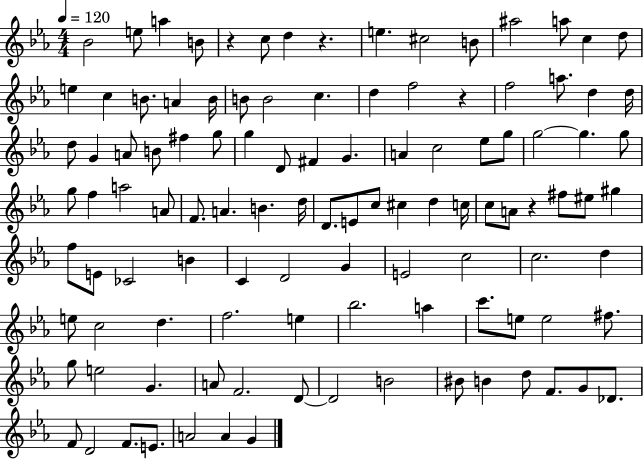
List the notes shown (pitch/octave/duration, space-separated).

Bb4/h E5/e A5/q B4/e R/q C5/e D5/q R/q. E5/q. C#5/h B4/e A#5/h A5/e C5/q D5/e E5/q C5/q B4/e. A4/q B4/s B4/e B4/h C5/q. D5/q F5/h R/q F5/h A5/e. D5/q D5/s D5/e G4/q A4/e B4/e F#5/q G5/e G5/q D4/e F#4/q G4/q. A4/q C5/h Eb5/e G5/e G5/h G5/q. G5/e G5/e F5/q A5/h A4/e F4/e. A4/q. B4/q. D5/s D4/e. E4/e C5/e C#5/q D5/q C5/s C5/e A4/e R/q F#5/e E#5/e G#5/q F5/e E4/e Cb4/h B4/q C4/q D4/h G4/q E4/h C5/h C5/h. D5/q E5/e C5/h D5/q. F5/h. E5/q Bb5/h. A5/q C6/e. E5/e E5/h F#5/e. G5/e E5/h G4/q. A4/e F4/h. D4/e D4/h B4/h B#4/e B4/q D5/e F4/e. G4/e Db4/e. F4/e D4/h F4/e. E4/e. A4/h A4/q G4/q